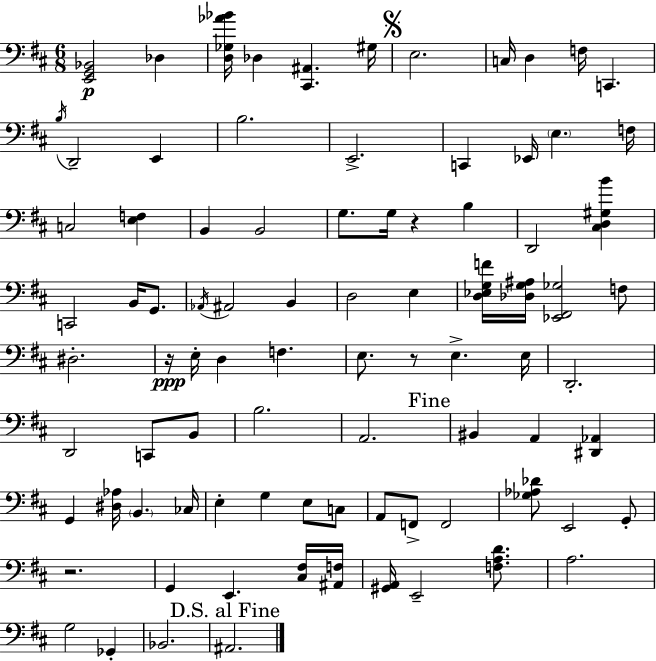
{
  \clef bass
  \numericTimeSignature
  \time 6/8
  \key d \major
  <e, g, bes,>2\p des4 | <d ges aes' bes'>16 des4 <cis, ais,>4. gis16 | \mark \markup { \musicglyph "scripts.segno" } e2. | c16 d4 f16 c,4. | \break \acciaccatura { b16 } d,2-- e,4 | b2. | e,2.-> | c,4 ees,16 \parenthesize e4. f16 | \break c2 <e f>4 | b,4 b,2 | g8. g16 r4 b4 | d,2 <cis d gis b'>4 | \break c,2 b,16 g,8. | \acciaccatura { aes,16 } ais,2 b,4 | d2 e4 | <d ees g f'>16 <des g ais>16 <ees, fis, ges>2 f8 | \break dis2.-. | r16\ppp e16-. d4 f4. | e8. r8 e4.-> e16 | d,2.-. | \break d,2 c,8 b,8 | b2. | a,2. | \once \override Score.RehearsalMark.break-visibility = #begin-of-line-invisible \once \override Score.RehearsalMark.self-alignment-X = #RIGHT \mark "Fine" bis,4 a,4 <dis, aes,>4 | \break g,4 <dis aes>16 \parenthesize b,4. ces16 | e4-. g4 e8 c8 | a,8 f,8-> f,2 | <ges aes des'>8 e,2 g,8-. | \break r2. | g,4 e,4. <cis fis>16 <ais, f>16 | <gis, a,>16 e,2-- <f a d'>8. | a2. | \break g2 ges,4-. | bes,2. | ais,2. | \once \override Score.RehearsalMark.break-visibility = #begin-of-line-invisible \once \override Score.RehearsalMark.self-alignment-X = #RIGHT \mark "D.S. al Fine" \bar "|."
}